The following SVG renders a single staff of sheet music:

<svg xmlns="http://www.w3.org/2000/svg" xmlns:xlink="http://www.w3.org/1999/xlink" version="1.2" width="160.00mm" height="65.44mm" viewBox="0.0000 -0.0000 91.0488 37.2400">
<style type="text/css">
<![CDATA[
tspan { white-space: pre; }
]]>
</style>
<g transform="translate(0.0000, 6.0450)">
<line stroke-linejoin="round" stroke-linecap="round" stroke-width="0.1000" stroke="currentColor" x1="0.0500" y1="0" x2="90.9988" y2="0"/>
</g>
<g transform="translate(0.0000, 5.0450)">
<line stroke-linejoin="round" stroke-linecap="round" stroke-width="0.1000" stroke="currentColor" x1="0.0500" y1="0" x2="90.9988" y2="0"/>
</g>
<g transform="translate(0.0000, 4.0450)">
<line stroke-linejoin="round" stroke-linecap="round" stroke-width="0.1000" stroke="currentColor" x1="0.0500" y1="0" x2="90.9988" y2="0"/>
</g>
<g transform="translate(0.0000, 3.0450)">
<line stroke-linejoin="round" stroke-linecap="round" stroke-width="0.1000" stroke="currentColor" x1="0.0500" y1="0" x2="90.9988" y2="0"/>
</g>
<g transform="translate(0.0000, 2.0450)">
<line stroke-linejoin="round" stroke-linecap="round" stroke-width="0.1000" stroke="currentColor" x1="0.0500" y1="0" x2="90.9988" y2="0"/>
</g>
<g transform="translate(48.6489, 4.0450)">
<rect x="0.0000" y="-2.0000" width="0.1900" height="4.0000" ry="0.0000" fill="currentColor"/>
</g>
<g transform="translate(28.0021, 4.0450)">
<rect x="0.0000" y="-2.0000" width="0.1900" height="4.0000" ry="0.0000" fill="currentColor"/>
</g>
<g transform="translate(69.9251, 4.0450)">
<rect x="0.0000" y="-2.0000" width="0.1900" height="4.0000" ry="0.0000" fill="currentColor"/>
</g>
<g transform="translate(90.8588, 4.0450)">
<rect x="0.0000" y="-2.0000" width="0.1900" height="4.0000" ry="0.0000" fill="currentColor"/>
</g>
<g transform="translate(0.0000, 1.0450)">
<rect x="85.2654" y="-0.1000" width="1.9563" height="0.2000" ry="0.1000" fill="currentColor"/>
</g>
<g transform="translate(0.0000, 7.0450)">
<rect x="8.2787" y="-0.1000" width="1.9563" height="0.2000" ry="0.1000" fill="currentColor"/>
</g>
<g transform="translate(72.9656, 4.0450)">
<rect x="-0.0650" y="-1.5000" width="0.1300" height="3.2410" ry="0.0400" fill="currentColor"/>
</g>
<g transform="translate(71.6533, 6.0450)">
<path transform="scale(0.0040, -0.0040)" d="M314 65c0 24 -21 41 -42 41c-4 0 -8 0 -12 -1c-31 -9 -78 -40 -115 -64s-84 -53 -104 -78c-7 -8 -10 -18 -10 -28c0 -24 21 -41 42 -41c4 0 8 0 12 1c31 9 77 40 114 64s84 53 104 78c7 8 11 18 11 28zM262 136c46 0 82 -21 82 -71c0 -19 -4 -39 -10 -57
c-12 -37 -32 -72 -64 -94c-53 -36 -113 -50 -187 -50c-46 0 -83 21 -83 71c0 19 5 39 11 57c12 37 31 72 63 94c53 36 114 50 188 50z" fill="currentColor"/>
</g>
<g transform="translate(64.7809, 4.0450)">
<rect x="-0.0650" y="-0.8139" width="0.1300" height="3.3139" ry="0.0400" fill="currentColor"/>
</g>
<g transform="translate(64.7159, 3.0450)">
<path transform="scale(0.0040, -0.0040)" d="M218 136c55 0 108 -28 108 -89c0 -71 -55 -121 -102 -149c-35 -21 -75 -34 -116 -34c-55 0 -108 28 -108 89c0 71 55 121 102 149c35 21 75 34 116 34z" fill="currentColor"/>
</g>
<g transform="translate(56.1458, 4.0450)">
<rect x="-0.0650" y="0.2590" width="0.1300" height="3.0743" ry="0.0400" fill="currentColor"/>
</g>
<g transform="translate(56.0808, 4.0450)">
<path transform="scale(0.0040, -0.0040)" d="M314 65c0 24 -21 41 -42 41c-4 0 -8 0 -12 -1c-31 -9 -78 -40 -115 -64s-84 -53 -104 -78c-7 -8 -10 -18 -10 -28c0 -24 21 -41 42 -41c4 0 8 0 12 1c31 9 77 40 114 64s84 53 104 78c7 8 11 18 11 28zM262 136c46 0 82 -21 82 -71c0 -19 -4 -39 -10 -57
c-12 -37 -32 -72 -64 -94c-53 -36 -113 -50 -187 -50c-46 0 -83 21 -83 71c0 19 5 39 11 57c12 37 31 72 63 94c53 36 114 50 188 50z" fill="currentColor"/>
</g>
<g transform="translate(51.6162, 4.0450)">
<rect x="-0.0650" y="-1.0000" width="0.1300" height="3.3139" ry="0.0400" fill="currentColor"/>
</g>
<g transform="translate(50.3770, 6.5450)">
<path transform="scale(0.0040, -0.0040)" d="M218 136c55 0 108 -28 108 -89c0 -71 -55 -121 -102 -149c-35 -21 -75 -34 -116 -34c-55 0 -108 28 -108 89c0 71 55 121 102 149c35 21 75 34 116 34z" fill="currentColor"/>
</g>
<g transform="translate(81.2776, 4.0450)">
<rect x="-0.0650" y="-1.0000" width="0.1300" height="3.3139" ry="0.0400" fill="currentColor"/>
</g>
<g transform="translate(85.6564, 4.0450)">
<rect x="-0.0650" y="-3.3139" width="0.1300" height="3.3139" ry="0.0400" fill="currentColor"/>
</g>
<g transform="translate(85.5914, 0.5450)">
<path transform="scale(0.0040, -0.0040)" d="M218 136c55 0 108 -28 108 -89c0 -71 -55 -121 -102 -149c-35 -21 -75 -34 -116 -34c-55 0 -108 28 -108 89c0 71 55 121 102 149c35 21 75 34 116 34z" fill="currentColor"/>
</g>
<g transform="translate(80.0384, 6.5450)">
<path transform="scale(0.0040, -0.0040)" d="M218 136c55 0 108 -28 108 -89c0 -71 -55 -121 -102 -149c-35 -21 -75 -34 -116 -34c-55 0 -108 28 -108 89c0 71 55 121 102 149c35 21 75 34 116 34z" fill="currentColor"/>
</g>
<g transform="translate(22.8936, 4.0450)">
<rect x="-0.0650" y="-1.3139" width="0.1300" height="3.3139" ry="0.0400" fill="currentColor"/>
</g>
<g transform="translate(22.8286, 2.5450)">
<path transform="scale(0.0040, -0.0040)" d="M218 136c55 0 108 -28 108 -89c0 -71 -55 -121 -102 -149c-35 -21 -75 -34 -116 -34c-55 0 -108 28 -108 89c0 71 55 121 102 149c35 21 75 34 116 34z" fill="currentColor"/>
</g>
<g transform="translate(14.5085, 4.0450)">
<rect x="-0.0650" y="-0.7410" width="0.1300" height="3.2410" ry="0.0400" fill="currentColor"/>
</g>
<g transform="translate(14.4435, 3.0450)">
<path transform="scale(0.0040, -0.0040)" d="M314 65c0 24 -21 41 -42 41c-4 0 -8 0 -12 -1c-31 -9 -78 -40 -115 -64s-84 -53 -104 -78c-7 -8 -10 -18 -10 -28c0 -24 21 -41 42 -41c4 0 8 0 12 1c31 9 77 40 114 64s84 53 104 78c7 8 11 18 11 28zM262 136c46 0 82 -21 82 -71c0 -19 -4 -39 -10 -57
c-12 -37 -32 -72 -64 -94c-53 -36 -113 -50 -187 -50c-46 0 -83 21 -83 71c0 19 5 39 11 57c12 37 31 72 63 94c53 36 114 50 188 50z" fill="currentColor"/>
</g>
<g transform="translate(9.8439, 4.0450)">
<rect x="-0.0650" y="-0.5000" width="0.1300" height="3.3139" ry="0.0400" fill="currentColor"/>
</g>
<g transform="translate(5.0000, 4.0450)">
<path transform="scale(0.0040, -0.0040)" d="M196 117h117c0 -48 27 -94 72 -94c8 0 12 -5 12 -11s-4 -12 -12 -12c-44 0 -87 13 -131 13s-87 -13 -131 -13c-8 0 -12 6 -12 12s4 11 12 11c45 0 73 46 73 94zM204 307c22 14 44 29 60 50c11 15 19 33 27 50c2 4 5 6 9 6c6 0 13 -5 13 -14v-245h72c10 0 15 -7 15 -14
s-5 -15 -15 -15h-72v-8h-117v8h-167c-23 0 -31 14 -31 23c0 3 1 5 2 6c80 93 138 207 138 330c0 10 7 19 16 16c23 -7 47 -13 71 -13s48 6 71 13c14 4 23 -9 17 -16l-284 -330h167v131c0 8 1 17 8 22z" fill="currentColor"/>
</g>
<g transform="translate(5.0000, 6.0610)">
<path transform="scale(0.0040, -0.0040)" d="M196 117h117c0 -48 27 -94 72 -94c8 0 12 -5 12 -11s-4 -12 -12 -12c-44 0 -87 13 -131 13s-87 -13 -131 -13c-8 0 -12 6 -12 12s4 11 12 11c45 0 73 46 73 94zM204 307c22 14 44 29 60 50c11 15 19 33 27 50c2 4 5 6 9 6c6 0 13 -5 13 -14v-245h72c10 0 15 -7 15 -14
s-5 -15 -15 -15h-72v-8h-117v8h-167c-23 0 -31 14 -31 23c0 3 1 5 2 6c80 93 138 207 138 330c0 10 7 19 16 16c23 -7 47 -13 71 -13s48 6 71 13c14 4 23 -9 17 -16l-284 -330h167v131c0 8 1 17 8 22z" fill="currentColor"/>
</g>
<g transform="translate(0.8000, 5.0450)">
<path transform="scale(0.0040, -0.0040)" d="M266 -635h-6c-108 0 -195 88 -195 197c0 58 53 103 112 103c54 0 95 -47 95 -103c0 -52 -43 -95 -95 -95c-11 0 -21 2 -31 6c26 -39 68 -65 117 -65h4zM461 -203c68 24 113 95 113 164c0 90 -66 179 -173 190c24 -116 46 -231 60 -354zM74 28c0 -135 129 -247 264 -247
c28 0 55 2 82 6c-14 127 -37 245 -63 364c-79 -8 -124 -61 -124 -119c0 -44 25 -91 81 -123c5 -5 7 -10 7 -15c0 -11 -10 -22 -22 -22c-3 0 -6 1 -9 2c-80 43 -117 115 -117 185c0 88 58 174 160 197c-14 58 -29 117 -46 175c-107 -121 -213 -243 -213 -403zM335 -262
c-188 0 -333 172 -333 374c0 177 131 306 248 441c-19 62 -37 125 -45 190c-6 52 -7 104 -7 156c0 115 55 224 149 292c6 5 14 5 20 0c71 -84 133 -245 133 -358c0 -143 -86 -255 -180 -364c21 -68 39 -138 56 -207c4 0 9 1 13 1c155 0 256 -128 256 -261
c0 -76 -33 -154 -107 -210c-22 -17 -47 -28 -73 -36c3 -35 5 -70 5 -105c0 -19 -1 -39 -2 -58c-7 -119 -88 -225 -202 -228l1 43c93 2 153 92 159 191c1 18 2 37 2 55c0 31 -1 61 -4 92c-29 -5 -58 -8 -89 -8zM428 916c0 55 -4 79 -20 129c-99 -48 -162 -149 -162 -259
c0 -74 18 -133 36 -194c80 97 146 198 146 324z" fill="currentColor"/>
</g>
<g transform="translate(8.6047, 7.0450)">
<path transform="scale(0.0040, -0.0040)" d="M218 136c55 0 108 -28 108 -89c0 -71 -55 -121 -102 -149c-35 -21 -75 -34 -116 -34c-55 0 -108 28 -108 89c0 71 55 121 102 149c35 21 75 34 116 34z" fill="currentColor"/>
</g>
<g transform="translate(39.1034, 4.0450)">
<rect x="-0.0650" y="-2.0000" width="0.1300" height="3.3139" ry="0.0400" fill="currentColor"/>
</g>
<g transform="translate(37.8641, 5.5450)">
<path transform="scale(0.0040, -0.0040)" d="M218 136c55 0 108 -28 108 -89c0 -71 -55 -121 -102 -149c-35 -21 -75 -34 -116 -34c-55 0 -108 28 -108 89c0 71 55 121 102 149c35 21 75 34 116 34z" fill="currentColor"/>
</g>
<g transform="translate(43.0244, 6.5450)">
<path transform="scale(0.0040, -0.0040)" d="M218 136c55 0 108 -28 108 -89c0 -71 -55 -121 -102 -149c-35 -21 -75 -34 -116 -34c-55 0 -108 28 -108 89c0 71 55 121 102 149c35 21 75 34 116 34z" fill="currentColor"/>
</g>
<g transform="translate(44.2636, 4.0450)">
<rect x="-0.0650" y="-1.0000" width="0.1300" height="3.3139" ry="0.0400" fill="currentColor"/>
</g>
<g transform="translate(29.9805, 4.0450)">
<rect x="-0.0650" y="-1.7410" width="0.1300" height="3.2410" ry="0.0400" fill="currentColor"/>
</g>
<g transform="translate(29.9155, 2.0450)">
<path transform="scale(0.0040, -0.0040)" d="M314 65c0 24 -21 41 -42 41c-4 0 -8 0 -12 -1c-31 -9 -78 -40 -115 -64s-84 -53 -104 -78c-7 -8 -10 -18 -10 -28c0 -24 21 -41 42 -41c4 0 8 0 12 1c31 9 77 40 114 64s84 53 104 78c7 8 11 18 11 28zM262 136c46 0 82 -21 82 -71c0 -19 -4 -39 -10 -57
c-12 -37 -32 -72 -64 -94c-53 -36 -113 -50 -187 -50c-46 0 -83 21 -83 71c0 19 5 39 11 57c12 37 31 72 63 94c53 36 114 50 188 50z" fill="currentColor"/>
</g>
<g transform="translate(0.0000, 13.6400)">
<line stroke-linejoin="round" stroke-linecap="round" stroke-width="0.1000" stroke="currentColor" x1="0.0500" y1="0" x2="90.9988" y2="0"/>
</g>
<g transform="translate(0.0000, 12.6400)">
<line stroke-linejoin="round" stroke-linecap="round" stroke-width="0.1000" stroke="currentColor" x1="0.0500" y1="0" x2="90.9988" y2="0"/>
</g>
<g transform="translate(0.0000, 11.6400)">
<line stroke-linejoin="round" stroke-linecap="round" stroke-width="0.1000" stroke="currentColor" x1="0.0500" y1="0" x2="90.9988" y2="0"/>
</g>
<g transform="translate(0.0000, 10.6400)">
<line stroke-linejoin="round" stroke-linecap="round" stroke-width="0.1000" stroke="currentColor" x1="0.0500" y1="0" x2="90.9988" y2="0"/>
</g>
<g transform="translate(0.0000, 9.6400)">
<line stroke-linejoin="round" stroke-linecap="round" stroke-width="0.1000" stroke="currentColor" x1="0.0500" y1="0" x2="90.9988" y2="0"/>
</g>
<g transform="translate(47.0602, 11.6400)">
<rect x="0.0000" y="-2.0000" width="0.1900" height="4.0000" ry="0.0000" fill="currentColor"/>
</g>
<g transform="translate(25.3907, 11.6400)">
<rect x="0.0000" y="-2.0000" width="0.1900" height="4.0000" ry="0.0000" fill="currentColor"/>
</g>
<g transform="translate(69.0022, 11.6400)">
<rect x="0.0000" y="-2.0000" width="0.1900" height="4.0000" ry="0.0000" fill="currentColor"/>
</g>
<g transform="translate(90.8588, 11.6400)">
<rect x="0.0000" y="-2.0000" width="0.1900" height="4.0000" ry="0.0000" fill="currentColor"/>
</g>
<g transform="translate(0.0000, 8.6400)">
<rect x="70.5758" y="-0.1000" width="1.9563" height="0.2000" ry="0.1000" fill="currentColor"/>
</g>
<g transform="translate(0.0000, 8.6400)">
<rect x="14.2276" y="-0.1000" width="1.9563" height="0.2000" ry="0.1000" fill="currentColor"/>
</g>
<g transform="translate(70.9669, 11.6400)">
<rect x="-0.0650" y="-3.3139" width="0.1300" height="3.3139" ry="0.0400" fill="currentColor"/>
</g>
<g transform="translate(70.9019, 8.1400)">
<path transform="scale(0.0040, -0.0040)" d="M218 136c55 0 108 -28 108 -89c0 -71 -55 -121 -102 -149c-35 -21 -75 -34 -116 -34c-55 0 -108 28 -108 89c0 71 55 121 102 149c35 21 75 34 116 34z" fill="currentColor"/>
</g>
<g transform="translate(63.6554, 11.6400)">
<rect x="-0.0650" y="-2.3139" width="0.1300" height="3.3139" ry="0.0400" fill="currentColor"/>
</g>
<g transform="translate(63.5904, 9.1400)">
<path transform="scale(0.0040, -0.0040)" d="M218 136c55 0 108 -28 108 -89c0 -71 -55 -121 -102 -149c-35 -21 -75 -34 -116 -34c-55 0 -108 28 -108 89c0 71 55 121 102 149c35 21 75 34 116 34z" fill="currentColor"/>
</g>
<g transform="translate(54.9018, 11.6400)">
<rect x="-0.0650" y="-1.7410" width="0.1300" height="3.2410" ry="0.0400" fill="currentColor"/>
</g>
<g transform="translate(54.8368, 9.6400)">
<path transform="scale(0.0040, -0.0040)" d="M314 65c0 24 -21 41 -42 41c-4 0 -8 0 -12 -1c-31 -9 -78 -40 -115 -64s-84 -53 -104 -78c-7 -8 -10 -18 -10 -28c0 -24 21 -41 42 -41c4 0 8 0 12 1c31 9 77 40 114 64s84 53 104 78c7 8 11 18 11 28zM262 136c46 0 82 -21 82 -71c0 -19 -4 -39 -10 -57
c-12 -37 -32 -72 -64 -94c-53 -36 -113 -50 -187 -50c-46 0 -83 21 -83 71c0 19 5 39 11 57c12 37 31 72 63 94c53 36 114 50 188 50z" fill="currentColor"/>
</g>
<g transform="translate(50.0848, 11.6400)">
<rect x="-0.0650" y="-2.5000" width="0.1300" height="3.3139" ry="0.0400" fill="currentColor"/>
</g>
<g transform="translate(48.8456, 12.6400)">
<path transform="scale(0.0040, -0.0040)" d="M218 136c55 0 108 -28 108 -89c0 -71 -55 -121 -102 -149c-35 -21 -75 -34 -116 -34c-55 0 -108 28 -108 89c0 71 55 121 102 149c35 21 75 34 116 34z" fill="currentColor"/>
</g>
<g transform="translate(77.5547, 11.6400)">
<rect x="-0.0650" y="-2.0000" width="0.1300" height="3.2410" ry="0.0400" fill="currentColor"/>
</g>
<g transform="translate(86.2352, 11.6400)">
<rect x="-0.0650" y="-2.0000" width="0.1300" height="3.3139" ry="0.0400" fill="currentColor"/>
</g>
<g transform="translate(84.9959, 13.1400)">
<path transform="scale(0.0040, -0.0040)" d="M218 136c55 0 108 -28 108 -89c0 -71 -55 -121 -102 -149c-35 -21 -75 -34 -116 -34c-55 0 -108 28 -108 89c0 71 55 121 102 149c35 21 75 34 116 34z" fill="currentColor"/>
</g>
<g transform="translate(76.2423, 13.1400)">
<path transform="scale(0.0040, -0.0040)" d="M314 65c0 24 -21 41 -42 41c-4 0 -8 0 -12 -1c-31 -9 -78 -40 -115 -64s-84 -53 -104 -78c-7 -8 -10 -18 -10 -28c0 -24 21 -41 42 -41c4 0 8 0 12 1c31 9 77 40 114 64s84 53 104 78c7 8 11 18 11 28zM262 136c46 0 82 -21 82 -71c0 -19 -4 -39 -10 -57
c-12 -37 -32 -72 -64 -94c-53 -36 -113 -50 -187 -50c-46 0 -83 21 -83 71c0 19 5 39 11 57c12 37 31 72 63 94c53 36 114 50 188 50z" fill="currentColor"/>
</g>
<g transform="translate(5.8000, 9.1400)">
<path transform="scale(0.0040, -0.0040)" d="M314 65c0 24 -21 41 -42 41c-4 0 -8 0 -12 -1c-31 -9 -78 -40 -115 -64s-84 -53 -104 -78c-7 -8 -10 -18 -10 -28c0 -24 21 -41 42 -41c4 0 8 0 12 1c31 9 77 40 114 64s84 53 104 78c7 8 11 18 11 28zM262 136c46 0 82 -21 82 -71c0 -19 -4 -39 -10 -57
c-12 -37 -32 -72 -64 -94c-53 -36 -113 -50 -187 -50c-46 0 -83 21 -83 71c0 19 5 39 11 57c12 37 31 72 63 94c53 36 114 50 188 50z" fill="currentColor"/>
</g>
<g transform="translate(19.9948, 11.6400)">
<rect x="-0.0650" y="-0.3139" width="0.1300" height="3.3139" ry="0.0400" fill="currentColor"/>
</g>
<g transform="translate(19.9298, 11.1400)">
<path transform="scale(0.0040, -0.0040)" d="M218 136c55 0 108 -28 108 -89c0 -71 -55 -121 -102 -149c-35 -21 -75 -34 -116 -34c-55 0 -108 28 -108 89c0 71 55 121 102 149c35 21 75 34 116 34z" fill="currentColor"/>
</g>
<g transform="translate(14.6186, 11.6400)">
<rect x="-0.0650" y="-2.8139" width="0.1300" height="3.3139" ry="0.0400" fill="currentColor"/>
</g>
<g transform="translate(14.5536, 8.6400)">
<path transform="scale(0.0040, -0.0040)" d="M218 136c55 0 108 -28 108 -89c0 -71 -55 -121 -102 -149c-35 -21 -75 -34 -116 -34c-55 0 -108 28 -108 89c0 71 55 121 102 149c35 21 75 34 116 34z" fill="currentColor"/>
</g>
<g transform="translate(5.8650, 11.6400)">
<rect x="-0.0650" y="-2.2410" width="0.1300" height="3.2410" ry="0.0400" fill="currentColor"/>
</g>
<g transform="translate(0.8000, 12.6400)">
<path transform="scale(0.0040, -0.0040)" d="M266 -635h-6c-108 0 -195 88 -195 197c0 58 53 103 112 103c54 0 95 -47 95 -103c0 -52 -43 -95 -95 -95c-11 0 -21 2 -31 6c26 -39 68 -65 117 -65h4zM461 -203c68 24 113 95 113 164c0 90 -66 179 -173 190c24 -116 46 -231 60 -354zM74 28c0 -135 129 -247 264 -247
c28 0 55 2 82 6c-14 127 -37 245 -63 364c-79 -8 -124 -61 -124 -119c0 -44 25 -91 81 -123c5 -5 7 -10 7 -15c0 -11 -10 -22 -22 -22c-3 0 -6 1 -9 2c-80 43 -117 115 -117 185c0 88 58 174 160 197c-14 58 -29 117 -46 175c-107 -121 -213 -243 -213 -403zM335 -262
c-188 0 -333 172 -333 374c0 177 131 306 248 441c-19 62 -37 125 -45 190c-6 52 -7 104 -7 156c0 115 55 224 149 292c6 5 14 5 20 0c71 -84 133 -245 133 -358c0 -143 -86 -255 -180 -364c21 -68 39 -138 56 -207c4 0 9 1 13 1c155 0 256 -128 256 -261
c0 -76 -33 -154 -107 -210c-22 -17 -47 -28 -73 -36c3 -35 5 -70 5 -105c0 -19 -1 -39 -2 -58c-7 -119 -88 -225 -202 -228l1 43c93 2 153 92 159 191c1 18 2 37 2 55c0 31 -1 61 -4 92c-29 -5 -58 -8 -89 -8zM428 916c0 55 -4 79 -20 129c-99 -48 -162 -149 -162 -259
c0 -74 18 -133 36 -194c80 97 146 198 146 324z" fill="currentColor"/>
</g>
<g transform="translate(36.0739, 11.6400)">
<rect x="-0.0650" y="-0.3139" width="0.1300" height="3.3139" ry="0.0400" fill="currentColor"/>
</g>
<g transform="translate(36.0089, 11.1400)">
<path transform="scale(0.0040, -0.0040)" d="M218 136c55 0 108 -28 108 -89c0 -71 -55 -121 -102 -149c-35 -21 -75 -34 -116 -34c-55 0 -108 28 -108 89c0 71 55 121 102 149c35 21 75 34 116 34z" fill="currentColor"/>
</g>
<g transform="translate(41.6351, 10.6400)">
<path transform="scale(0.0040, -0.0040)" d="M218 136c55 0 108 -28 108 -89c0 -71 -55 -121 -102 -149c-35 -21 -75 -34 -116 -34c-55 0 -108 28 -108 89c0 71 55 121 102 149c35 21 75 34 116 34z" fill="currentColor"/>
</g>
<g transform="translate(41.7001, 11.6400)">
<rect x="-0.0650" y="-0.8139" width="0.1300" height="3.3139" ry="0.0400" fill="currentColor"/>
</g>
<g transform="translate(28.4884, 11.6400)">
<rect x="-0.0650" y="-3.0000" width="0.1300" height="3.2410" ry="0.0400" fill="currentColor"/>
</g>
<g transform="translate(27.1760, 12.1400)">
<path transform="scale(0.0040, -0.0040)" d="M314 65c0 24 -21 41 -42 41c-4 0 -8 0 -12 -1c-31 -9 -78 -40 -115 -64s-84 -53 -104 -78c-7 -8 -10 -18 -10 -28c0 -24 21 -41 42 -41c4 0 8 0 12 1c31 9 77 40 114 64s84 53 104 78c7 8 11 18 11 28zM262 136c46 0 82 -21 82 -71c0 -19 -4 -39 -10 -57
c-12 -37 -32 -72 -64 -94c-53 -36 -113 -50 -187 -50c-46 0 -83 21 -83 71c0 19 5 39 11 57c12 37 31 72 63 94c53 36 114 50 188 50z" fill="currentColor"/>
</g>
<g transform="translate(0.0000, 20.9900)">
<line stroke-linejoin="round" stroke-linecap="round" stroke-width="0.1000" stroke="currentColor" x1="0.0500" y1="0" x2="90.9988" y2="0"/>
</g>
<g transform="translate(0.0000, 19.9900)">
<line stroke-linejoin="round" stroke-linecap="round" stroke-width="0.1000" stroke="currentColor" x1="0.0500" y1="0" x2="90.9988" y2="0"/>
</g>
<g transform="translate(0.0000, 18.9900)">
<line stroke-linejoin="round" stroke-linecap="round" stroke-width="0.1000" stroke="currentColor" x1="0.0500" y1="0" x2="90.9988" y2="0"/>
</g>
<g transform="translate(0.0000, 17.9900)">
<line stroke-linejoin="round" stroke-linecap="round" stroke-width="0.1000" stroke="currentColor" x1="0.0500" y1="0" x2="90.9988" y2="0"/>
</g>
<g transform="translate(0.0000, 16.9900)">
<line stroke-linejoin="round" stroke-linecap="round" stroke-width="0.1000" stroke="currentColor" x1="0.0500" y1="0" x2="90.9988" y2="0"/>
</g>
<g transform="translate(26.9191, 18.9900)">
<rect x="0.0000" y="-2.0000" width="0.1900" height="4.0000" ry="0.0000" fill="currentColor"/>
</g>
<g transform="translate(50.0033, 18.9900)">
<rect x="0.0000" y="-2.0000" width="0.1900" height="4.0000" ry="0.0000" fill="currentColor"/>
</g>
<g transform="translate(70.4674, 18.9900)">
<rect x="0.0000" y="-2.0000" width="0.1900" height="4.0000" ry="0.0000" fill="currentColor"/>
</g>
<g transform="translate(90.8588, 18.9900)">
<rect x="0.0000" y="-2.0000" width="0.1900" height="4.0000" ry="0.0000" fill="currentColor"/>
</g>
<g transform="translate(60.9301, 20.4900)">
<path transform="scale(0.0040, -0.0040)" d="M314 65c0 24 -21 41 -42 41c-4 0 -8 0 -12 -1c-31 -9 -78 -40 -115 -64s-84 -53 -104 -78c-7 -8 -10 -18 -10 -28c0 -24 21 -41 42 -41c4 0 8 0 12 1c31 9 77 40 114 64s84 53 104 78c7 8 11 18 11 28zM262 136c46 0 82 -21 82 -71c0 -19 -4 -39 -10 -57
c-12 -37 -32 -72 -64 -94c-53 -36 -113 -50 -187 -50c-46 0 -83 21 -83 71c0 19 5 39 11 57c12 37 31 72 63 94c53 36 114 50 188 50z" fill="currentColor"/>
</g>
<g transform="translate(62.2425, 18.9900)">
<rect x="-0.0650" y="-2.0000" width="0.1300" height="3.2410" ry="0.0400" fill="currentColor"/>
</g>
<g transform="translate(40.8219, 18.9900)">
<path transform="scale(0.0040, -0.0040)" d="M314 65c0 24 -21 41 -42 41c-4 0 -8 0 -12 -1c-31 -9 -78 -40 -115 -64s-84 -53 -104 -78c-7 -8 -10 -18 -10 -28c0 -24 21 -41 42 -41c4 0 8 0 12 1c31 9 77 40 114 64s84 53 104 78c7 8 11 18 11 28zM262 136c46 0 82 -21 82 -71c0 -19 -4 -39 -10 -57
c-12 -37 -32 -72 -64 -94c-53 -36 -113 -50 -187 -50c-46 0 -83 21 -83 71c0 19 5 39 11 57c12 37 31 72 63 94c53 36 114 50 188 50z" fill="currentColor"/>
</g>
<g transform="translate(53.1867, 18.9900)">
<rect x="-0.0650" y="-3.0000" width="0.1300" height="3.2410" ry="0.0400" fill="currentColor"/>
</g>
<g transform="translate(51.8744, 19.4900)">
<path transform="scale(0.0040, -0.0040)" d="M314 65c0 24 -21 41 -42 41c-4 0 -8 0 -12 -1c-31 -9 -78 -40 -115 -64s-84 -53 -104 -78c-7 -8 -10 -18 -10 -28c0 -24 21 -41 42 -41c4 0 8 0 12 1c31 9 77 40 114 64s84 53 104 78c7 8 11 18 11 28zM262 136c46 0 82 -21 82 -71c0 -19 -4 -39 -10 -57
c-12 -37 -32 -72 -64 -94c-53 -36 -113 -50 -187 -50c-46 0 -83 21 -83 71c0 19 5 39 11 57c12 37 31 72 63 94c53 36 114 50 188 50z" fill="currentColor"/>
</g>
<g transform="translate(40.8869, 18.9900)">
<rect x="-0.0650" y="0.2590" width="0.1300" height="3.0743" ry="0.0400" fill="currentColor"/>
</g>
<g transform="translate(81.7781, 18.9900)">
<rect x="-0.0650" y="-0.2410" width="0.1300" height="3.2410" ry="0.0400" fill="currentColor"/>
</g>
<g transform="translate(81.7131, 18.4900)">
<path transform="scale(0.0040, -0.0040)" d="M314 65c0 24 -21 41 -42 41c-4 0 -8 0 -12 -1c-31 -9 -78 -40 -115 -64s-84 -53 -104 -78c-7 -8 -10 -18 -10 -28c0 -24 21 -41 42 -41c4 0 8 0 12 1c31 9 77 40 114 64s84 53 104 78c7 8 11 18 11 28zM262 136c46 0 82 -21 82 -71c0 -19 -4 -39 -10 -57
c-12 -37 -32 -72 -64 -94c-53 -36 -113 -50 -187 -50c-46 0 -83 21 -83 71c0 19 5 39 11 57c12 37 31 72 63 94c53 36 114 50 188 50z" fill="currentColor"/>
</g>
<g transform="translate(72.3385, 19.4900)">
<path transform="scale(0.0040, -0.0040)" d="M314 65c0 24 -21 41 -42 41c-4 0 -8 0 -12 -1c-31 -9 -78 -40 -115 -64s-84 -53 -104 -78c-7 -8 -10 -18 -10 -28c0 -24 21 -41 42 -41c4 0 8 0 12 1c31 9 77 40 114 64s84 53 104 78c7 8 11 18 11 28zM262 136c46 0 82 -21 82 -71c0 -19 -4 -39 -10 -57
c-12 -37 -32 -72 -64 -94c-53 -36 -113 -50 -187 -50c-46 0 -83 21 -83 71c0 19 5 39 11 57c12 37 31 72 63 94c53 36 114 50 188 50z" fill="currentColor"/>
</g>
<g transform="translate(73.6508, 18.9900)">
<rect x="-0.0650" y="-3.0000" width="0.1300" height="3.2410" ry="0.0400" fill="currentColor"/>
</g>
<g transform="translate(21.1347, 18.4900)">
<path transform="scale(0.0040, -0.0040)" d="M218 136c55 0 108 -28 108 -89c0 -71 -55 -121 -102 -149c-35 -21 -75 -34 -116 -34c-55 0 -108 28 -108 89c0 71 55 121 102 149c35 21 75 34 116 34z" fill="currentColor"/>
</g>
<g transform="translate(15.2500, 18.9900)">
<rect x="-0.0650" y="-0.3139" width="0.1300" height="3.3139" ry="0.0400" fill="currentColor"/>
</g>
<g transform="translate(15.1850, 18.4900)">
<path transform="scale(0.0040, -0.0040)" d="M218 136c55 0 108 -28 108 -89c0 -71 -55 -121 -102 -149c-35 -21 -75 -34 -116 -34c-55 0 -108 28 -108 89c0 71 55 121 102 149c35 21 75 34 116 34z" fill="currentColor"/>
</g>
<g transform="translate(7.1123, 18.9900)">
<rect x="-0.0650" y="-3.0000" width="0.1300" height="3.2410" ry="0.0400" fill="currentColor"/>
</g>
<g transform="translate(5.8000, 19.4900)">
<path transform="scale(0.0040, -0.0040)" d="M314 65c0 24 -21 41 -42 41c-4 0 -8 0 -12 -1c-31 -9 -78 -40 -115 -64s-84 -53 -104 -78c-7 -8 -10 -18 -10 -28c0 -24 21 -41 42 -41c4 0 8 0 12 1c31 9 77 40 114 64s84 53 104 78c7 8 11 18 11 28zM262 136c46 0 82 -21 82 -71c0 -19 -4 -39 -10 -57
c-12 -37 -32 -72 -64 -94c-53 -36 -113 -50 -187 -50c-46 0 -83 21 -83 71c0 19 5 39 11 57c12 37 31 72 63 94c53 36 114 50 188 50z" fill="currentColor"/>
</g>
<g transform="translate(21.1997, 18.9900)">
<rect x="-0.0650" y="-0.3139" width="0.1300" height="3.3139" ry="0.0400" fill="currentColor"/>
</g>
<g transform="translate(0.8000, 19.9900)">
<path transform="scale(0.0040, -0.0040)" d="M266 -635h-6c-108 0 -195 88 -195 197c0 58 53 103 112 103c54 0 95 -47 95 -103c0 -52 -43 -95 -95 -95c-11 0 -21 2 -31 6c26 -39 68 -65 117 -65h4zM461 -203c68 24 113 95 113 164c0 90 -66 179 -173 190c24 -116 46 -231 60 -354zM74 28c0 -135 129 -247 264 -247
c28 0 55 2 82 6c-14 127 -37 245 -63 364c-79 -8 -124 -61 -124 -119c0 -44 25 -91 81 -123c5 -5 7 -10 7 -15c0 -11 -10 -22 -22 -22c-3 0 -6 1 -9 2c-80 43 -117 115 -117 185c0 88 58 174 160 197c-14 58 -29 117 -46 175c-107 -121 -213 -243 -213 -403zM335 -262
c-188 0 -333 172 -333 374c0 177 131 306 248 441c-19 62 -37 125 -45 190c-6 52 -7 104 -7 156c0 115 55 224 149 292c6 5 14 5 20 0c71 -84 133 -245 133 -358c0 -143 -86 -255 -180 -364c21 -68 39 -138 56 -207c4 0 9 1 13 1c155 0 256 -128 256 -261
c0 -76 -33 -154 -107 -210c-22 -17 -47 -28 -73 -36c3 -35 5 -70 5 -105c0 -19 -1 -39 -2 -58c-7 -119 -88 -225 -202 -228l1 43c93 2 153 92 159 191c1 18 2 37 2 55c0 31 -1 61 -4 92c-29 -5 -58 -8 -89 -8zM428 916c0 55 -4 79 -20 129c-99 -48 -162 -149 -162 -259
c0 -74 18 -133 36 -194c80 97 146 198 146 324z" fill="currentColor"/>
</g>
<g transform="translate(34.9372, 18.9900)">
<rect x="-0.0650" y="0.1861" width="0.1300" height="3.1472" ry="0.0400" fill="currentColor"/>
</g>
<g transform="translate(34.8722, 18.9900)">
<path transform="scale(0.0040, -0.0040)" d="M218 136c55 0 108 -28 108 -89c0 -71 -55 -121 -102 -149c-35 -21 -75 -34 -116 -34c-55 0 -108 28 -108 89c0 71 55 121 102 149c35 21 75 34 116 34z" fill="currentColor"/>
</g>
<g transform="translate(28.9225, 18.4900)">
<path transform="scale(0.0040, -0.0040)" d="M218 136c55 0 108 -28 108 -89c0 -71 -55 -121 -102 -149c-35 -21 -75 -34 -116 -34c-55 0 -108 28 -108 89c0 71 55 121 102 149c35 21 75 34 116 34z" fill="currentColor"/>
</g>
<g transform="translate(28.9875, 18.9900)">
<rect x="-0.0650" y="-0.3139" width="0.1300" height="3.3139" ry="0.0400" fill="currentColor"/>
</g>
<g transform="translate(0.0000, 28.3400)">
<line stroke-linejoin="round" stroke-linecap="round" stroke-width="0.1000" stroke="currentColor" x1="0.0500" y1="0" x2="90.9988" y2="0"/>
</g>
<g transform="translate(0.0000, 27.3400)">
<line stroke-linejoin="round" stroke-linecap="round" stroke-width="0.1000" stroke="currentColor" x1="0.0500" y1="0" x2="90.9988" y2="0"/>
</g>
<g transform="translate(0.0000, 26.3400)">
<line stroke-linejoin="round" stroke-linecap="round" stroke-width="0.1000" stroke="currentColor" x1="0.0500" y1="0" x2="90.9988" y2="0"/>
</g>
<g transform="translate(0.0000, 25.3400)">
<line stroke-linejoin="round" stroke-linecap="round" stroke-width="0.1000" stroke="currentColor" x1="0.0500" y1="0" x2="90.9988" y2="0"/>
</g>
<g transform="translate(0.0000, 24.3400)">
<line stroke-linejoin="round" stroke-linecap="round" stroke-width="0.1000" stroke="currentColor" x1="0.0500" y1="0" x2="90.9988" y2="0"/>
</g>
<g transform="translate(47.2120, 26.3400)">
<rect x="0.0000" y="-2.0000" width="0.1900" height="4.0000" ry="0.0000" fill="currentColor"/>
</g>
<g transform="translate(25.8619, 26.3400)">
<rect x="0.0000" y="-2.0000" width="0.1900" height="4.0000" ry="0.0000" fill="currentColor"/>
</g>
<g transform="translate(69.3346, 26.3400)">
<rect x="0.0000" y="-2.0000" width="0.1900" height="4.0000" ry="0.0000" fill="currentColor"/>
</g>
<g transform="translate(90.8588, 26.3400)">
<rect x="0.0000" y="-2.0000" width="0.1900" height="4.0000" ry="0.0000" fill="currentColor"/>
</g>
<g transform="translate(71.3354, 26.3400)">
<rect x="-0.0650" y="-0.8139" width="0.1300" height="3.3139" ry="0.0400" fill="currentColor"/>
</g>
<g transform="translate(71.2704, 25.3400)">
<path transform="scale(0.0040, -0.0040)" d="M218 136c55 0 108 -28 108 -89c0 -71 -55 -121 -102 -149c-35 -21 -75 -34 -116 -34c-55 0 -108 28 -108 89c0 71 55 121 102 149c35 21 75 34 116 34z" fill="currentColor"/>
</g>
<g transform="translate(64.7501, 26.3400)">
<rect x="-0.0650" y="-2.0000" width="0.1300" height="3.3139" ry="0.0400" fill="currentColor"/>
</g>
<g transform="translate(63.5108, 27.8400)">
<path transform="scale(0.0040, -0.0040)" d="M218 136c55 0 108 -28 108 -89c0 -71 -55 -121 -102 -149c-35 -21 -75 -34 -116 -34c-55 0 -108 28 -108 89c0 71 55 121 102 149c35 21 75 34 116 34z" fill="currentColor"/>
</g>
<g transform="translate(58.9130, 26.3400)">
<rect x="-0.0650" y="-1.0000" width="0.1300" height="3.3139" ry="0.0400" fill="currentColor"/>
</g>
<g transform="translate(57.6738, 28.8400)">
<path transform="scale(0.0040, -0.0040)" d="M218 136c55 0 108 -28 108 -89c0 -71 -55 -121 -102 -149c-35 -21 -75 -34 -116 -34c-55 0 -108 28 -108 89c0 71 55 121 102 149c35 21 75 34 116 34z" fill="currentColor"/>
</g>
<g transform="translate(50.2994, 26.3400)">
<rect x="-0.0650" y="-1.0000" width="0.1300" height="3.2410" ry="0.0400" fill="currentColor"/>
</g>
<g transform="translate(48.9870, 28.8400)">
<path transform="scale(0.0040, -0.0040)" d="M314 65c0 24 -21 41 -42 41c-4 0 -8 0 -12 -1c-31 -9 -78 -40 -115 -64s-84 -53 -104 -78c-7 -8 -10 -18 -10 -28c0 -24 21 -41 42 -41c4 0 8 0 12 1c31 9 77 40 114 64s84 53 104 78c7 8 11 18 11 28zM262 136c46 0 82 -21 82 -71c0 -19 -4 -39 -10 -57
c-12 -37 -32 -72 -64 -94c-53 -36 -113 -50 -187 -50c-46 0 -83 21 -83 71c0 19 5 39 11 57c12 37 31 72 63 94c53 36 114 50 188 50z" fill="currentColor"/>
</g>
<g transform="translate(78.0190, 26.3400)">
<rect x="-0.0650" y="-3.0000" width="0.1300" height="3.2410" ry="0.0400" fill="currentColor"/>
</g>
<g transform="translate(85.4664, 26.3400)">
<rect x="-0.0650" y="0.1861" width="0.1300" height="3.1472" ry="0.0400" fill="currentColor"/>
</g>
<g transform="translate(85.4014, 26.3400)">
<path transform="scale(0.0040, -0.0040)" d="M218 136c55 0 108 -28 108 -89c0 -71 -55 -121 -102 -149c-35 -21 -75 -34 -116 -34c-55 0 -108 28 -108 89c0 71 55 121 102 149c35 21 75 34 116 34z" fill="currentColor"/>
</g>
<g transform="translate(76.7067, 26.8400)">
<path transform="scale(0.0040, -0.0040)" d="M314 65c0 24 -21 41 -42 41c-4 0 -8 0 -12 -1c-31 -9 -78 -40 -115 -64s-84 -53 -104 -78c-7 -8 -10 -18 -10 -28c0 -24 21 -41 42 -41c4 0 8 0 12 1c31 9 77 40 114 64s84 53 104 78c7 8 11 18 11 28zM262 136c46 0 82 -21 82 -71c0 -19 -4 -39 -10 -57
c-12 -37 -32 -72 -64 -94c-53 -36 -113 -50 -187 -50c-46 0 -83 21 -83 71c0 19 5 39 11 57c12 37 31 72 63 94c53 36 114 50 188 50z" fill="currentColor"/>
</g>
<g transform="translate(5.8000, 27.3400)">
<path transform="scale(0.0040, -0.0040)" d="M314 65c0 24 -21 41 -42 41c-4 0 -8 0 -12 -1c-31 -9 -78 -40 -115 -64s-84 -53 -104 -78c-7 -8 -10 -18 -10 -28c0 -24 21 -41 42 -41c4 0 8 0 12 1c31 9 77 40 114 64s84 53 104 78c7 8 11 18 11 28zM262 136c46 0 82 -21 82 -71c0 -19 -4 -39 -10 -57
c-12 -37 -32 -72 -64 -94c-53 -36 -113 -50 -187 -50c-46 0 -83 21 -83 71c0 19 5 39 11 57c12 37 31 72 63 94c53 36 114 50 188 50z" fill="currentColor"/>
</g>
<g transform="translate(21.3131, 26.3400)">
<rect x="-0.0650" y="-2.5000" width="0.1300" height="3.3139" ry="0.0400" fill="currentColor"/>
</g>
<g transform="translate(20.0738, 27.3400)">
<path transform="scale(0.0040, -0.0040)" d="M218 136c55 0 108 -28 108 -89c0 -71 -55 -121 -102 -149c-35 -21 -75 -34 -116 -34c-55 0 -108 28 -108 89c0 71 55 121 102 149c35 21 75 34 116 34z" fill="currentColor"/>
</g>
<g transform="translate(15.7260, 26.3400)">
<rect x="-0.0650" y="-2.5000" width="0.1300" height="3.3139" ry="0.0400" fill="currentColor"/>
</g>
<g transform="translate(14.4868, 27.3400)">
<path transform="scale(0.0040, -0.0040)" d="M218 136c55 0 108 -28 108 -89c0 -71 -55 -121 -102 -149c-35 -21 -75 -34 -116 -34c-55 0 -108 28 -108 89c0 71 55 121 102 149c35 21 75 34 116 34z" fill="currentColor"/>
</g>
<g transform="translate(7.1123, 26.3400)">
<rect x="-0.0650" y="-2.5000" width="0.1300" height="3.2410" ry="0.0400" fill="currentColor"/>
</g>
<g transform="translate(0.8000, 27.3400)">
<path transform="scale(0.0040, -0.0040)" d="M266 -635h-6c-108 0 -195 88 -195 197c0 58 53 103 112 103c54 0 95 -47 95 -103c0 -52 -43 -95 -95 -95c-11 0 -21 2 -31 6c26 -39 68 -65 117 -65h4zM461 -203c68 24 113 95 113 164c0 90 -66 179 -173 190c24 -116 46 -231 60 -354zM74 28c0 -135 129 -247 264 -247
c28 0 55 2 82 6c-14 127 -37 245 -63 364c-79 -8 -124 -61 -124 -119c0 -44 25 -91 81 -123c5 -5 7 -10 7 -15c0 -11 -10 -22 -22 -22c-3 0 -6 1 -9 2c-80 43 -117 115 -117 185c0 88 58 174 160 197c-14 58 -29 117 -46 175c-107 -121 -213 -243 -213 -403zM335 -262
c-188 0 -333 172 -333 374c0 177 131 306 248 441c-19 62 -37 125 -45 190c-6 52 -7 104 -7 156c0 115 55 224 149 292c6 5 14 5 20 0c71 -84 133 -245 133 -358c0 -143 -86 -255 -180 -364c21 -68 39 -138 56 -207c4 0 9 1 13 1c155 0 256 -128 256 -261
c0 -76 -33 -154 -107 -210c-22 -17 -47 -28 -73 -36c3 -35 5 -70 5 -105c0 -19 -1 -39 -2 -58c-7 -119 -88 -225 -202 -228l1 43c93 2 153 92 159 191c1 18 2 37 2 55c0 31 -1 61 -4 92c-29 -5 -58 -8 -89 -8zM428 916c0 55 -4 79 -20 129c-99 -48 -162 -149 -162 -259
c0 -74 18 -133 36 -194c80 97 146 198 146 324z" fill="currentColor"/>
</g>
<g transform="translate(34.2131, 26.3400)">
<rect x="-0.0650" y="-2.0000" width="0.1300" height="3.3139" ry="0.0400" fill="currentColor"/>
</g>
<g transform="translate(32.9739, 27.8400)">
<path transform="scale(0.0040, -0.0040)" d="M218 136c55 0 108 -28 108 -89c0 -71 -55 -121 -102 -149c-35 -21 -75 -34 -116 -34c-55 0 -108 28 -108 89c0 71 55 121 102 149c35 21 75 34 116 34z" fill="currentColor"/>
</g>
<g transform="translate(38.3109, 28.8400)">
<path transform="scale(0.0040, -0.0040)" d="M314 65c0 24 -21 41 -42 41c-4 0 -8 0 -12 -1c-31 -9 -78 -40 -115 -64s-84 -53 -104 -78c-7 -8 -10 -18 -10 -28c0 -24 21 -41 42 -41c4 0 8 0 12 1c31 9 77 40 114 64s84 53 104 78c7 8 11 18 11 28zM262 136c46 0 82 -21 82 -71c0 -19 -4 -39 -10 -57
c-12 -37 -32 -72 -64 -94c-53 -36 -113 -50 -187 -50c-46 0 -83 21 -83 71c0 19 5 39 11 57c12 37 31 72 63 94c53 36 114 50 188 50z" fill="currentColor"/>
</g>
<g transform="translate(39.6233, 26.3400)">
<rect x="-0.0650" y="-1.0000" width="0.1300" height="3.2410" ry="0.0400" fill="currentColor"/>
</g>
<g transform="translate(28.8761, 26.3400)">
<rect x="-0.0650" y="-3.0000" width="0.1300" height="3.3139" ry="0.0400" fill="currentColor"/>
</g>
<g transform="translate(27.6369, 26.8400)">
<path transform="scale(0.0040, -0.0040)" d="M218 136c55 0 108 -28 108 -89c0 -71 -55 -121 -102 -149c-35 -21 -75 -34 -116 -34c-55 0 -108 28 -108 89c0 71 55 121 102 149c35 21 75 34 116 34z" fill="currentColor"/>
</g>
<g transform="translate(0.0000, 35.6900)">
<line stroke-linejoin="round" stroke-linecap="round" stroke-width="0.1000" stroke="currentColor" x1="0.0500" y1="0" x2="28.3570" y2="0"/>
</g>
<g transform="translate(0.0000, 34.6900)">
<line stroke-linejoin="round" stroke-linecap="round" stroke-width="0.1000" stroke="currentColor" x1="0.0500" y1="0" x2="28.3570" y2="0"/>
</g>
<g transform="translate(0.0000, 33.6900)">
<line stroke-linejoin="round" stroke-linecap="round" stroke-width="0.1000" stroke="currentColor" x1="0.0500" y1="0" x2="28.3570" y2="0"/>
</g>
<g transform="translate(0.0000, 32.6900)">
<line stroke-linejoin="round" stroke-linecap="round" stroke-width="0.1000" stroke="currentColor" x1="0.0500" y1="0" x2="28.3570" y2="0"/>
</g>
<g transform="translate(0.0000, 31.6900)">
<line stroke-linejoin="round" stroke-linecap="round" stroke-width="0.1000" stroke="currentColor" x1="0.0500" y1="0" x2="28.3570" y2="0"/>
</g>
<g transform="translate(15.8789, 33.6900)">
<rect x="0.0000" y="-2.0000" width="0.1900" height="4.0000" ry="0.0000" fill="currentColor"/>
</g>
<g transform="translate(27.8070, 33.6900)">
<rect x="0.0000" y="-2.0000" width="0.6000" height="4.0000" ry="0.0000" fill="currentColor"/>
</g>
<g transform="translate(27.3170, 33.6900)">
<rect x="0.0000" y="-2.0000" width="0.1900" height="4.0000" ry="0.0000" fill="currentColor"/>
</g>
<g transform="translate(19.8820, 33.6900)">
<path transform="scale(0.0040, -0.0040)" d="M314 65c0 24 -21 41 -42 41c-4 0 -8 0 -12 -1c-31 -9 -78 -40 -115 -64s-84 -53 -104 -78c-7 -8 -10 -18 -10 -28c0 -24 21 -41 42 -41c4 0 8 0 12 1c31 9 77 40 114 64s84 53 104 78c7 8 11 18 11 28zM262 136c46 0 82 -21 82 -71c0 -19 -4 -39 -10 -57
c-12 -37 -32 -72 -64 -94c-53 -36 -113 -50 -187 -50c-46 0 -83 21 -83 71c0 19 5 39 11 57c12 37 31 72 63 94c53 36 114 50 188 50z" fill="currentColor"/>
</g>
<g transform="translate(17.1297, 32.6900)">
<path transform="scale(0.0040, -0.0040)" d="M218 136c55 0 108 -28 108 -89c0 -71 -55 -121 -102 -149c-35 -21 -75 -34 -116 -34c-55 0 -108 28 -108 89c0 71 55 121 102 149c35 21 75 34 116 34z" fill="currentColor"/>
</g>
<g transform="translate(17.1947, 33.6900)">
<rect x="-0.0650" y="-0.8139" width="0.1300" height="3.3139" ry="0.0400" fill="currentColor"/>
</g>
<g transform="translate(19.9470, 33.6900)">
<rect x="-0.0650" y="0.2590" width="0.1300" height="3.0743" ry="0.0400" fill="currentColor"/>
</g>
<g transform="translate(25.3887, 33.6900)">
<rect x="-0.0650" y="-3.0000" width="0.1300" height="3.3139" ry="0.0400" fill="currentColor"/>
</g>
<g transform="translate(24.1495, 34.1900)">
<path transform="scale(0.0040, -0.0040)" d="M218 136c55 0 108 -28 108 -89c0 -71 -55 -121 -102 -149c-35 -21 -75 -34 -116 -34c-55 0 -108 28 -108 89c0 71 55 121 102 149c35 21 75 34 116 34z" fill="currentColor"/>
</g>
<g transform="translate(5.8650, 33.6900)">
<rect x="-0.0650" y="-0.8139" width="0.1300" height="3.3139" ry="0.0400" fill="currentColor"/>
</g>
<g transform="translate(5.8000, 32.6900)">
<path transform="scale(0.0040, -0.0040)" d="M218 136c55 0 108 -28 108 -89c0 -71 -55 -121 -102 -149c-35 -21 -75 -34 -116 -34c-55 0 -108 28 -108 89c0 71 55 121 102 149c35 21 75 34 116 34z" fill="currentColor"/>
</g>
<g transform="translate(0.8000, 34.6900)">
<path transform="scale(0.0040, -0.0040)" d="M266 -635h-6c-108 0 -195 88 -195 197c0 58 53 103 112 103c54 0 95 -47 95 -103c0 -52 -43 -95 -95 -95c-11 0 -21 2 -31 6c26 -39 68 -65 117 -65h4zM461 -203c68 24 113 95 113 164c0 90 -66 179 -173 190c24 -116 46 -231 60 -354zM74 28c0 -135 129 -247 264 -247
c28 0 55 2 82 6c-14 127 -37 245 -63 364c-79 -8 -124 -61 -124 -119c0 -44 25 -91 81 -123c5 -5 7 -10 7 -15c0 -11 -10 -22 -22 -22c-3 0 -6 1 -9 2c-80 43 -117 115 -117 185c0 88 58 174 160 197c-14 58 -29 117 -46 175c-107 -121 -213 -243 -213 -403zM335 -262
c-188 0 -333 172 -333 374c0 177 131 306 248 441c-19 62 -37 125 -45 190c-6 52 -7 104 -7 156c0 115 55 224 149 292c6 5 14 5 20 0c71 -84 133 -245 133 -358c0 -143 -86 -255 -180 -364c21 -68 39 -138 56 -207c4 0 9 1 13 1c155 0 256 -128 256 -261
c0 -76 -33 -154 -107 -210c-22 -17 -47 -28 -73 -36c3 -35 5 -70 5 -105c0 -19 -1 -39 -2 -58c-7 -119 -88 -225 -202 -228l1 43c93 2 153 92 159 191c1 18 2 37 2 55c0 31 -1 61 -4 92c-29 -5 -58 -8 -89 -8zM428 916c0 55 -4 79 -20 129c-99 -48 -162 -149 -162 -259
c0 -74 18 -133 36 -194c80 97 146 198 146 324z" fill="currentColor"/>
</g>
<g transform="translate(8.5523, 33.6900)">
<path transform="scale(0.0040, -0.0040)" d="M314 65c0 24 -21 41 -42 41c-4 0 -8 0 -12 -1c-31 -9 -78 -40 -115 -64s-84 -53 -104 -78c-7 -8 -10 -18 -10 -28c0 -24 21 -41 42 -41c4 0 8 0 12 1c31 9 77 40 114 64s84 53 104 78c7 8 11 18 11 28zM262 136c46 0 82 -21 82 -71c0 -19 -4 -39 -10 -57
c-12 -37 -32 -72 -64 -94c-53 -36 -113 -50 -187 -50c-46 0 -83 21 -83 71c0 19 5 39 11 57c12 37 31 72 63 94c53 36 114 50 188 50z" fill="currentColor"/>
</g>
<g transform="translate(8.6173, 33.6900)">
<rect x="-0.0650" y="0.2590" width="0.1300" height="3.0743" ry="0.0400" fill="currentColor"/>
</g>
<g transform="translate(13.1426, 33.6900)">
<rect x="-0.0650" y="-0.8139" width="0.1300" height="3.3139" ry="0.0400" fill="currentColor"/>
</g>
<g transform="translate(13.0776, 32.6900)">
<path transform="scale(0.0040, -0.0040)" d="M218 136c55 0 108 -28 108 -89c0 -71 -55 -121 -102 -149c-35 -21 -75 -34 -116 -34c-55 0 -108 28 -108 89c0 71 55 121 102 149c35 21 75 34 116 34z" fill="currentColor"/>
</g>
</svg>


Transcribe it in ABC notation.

X:1
T:
M:4/4
L:1/8
K:C
C2 d4 e2 | f4 F2 D2 | D2 B4 d2 | E4 D2 b2 |
g4 a2 c2 | A4 c2 d2 | G2 f4 g2 | b2 F4 F2 |
A4 c2 c2 | c2 B2 B4 | A4 F4 | A4 c4 |
G4 G2 G2 | A2 F2 D4 | D4 D2 F2 | d2 A4 B2 |
d2 B4 d2 | d2 B4 A2 |]